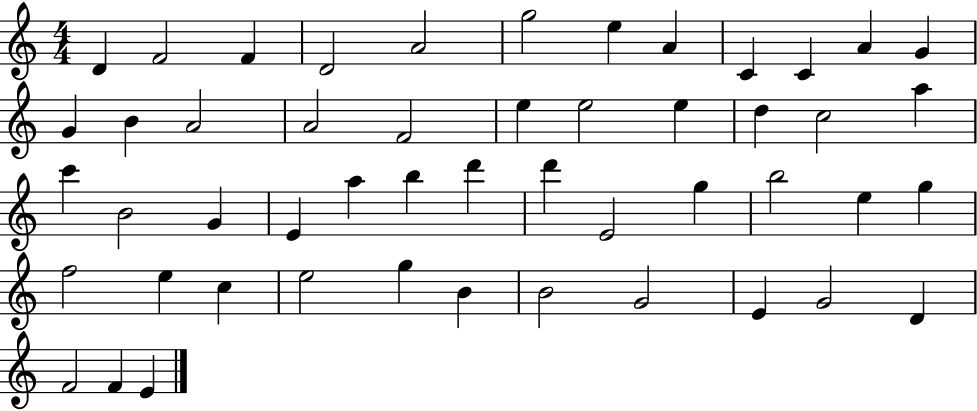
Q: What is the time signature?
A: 4/4